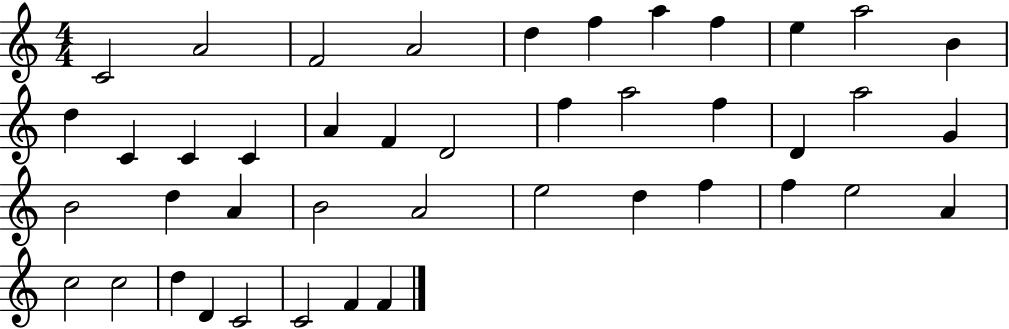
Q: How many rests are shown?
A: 0